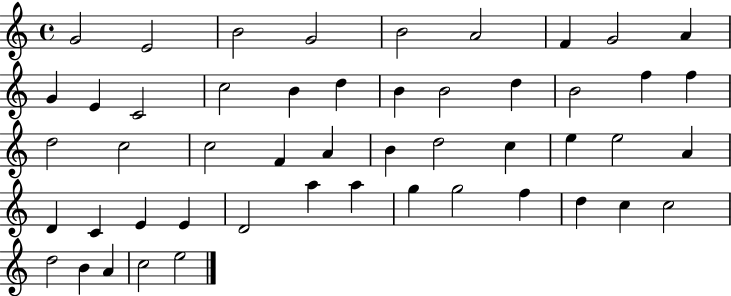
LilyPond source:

{
  \clef treble
  \time 4/4
  \defaultTimeSignature
  \key c \major
  g'2 e'2 | b'2 g'2 | b'2 a'2 | f'4 g'2 a'4 | \break g'4 e'4 c'2 | c''2 b'4 d''4 | b'4 b'2 d''4 | b'2 f''4 f''4 | \break d''2 c''2 | c''2 f'4 a'4 | b'4 d''2 c''4 | e''4 e''2 a'4 | \break d'4 c'4 e'4 e'4 | d'2 a''4 a''4 | g''4 g''2 f''4 | d''4 c''4 c''2 | \break d''2 b'4 a'4 | c''2 e''2 | \bar "|."
}